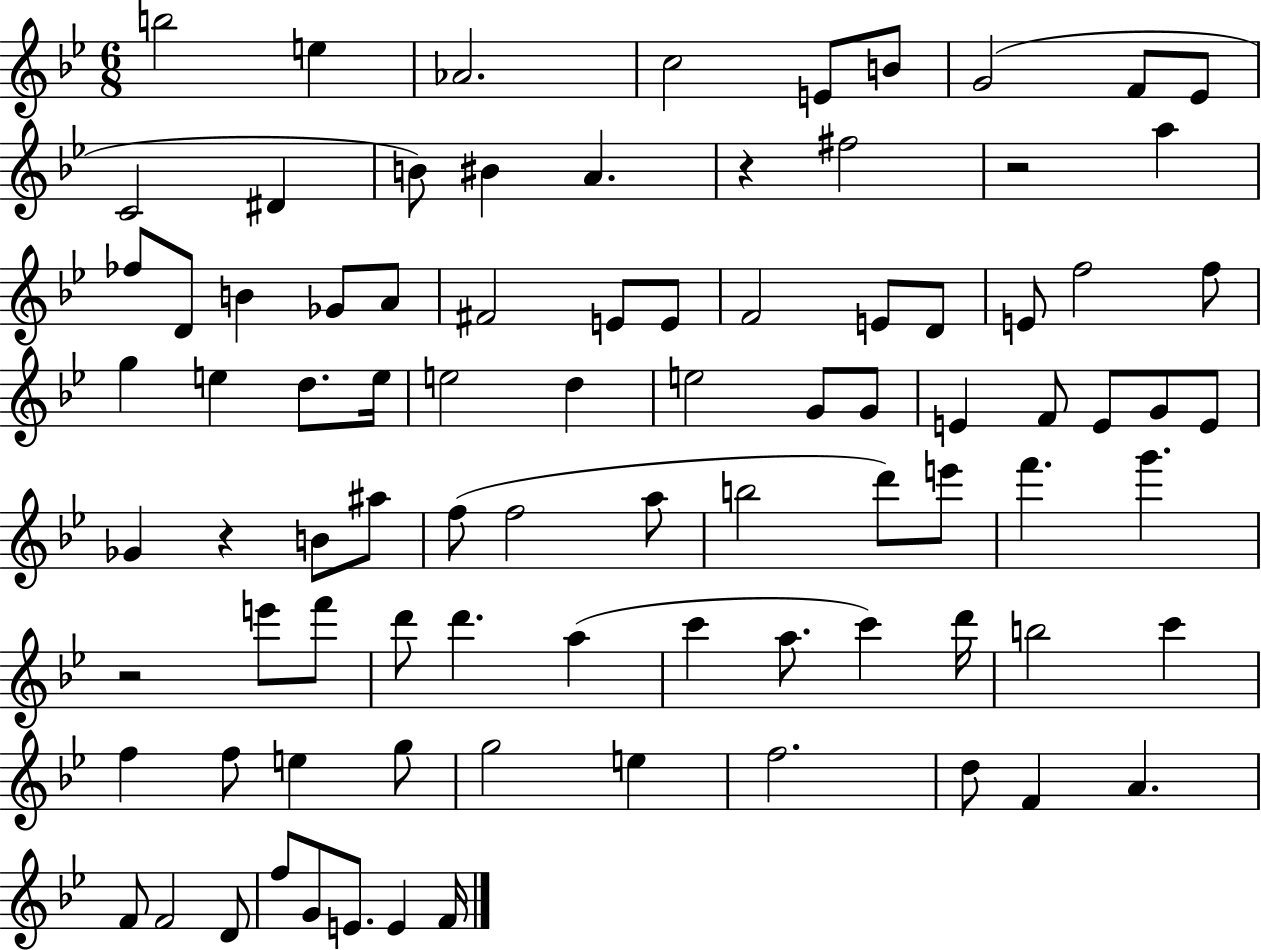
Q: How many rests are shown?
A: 4